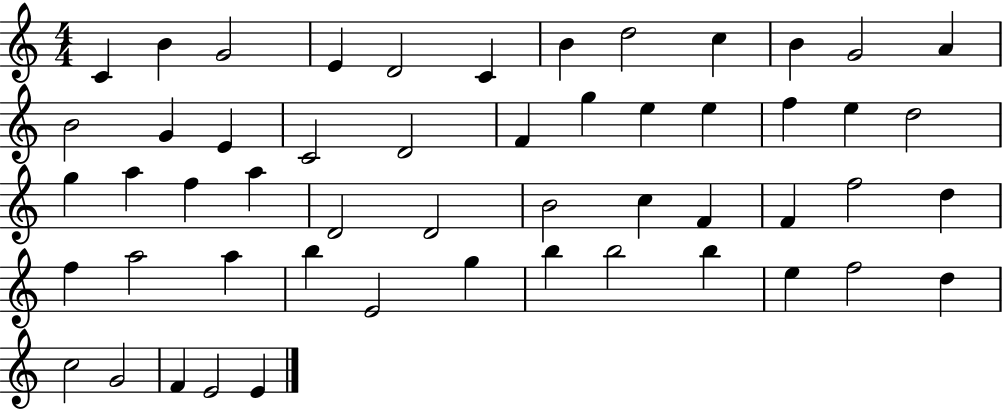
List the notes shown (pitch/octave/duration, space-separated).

C4/q B4/q G4/h E4/q D4/h C4/q B4/q D5/h C5/q B4/q G4/h A4/q B4/h G4/q E4/q C4/h D4/h F4/q G5/q E5/q E5/q F5/q E5/q D5/h G5/q A5/q F5/q A5/q D4/h D4/h B4/h C5/q F4/q F4/q F5/h D5/q F5/q A5/h A5/q B5/q E4/h G5/q B5/q B5/h B5/q E5/q F5/h D5/q C5/h G4/h F4/q E4/h E4/q